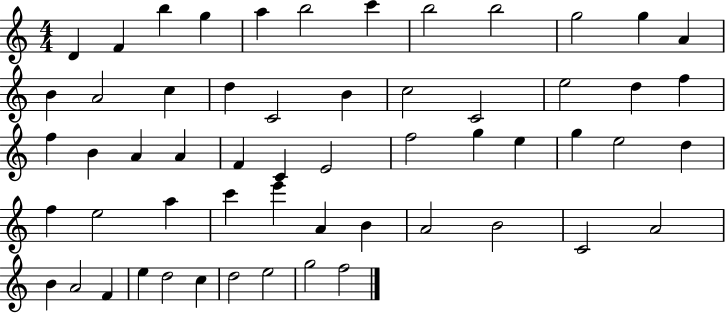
D4/q F4/q B5/q G5/q A5/q B5/h C6/q B5/h B5/h G5/h G5/q A4/q B4/q A4/h C5/q D5/q C4/h B4/q C5/h C4/h E5/h D5/q F5/q F5/q B4/q A4/q A4/q F4/q C4/q E4/h F5/h G5/q E5/q G5/q E5/h D5/q F5/q E5/h A5/q C6/q E6/q A4/q B4/q A4/h B4/h C4/h A4/h B4/q A4/h F4/q E5/q D5/h C5/q D5/h E5/h G5/h F5/h